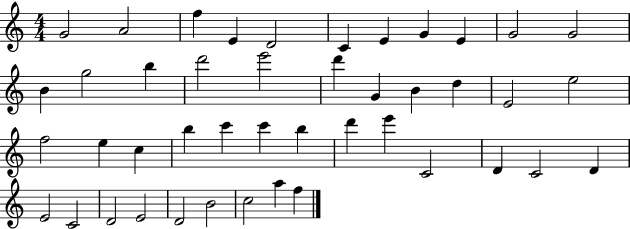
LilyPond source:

{
  \clef treble
  \numericTimeSignature
  \time 4/4
  \key c \major
  g'2 a'2 | f''4 e'4 d'2 | c'4 e'4 g'4 e'4 | g'2 g'2 | \break b'4 g''2 b''4 | d'''2 e'''2 | d'''4 g'4 b'4 d''4 | e'2 e''2 | \break f''2 e''4 c''4 | b''4 c'''4 c'''4 b''4 | d'''4 e'''4 c'2 | d'4 c'2 d'4 | \break e'2 c'2 | d'2 e'2 | d'2 b'2 | c''2 a''4 f''4 | \break \bar "|."
}